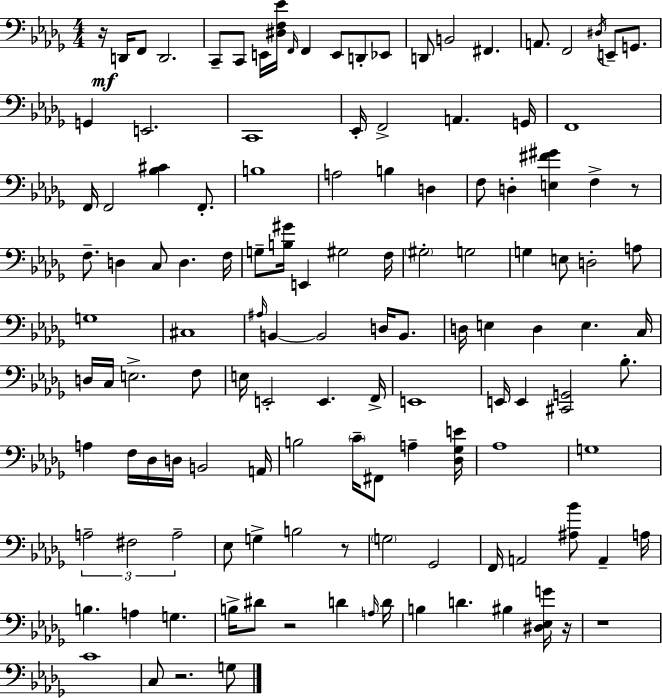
R/s D2/s F2/e D2/h. C2/e C2/e E2/s [D#3,F3,Eb4]/s {F2/s} F2/q E2/e D2/e Eb2/e D2/e B2/h F#2/q. A2/e. F2/h {D#3/s} E2/e G2/e. G2/q E2/h. C2/w Eb2/s F2/h A2/q. G2/s F2/w F2/s F2/h [Bb3,C#4]/q F2/e. B3/w A3/h B3/q D3/q F3/e D3/q [E3,F#4,G#4]/q F3/q R/e F3/e. D3/q C3/e D3/q. F3/s G3/e [B3,G#4]/s E2/q G#3/h F3/s G#3/h G3/h G3/q E3/e D3/h A3/e G3/w C#3/w {A#3/s} B2/q B2/h D3/s B2/e. D3/s E3/q D3/q E3/q. C3/s D3/s C3/s E3/h. F3/e E3/s E2/h E2/q. F2/s E2/w E2/s E2/q [C#2,G2]/h Bb3/e. A3/q F3/s Db3/s D3/s B2/h A2/s B3/h C4/s F#2/e A3/q [Db3,Gb3,E4]/s Ab3/w G3/w 3(A3/h F#3/h A3/h) Eb3/e G3/q B3/h R/e G3/h Gb2/h F2/s A2/h [A#3,Bb4]/e A2/q A3/s B3/q. A3/q G3/q. B3/s D#4/e R/h D4/q {A3/s} D4/s B3/q D4/q. B#3/q [D#3,Eb3,G4]/s R/s R/w C4/w C3/e R/h. G3/e